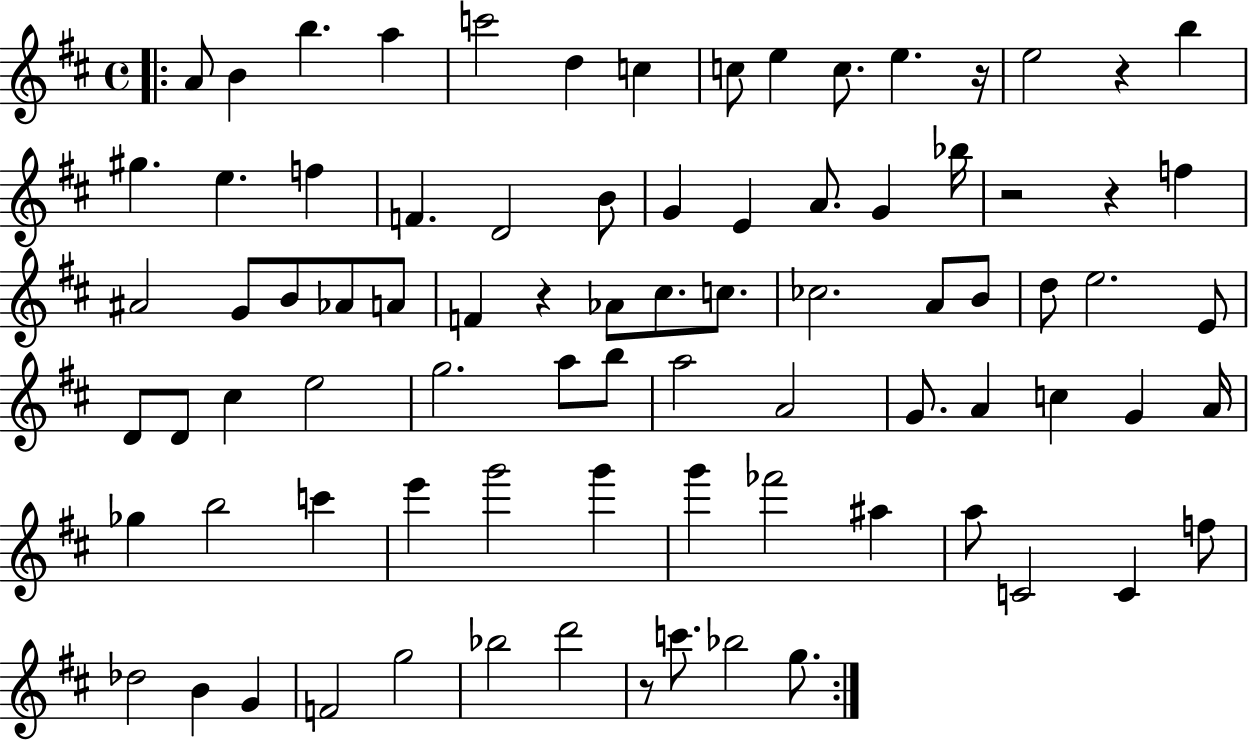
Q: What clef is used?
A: treble